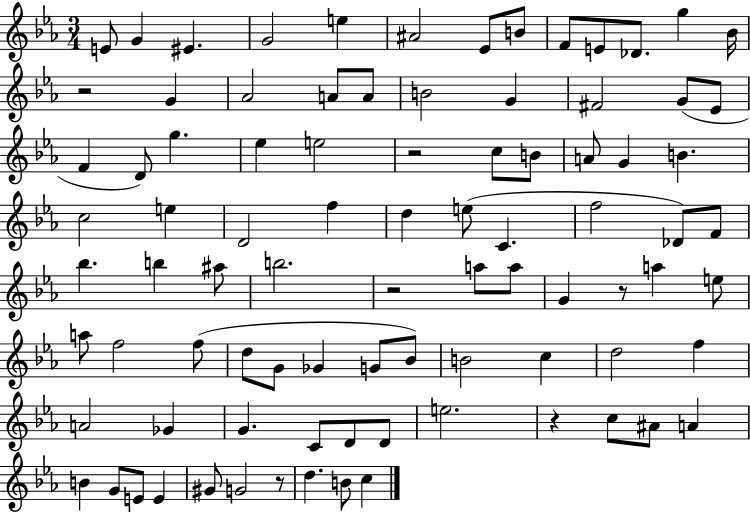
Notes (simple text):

E4/e G4/q E#4/q. G4/h E5/q A#4/h Eb4/e B4/e F4/e E4/e Db4/e. G5/q Bb4/s R/h G4/q Ab4/h A4/e A4/e B4/h G4/q F#4/h G4/e Eb4/e F4/q D4/e G5/q. Eb5/q E5/h R/h C5/e B4/e A4/e G4/q B4/q. C5/h E5/q D4/h F5/q D5/q E5/e C4/q. F5/h Db4/e F4/e Bb5/q. B5/q A#5/e B5/h. R/h A5/e A5/e G4/q R/e A5/q E5/e A5/e F5/h F5/e D5/e G4/e Gb4/q G4/e Bb4/e B4/h C5/q D5/h F5/q A4/h Gb4/q G4/q. C4/e D4/e D4/e E5/h. R/q C5/e A#4/e A4/q B4/q G4/e E4/e E4/q G#4/e G4/h R/e D5/q. B4/e C5/q